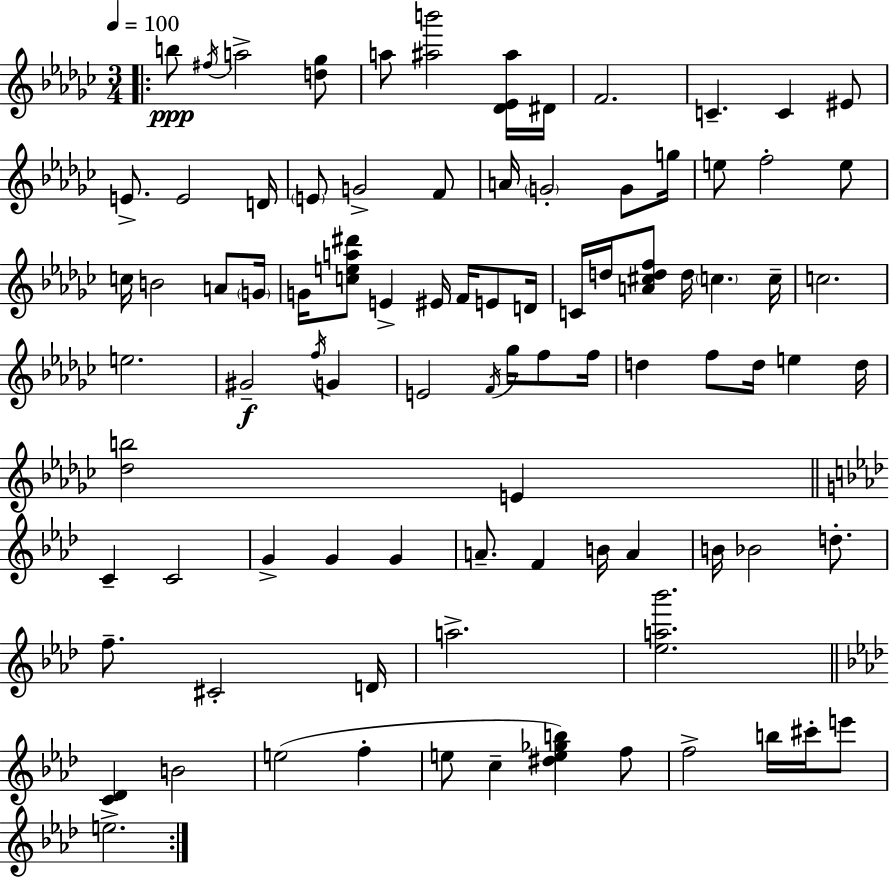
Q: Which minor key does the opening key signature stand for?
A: Eb minor